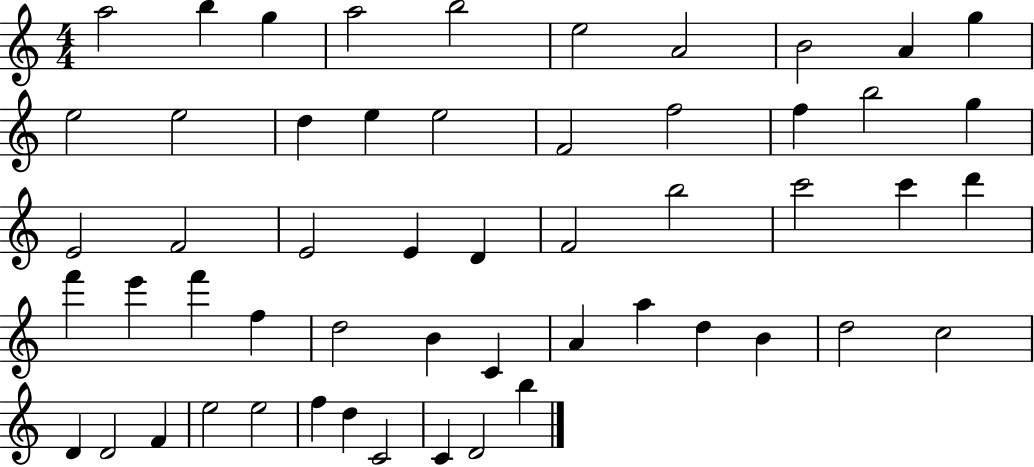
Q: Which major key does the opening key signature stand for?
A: C major